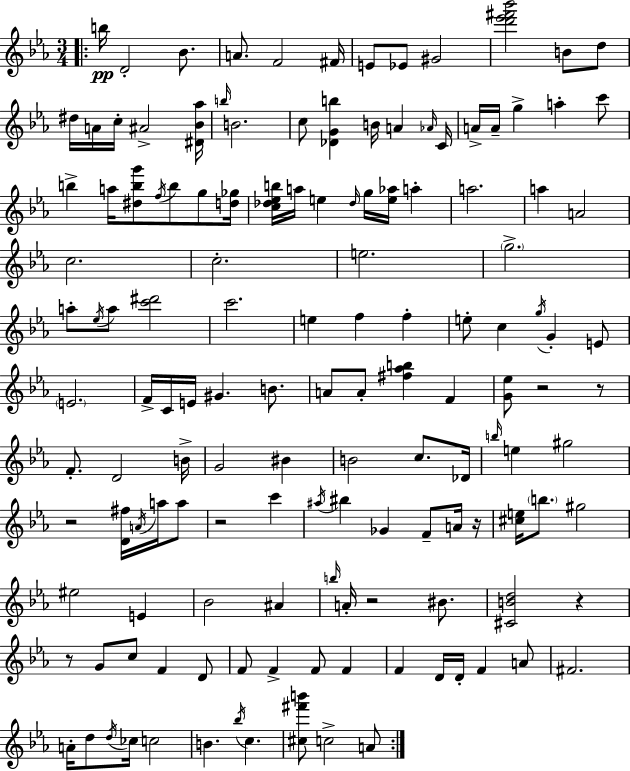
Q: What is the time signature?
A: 3/4